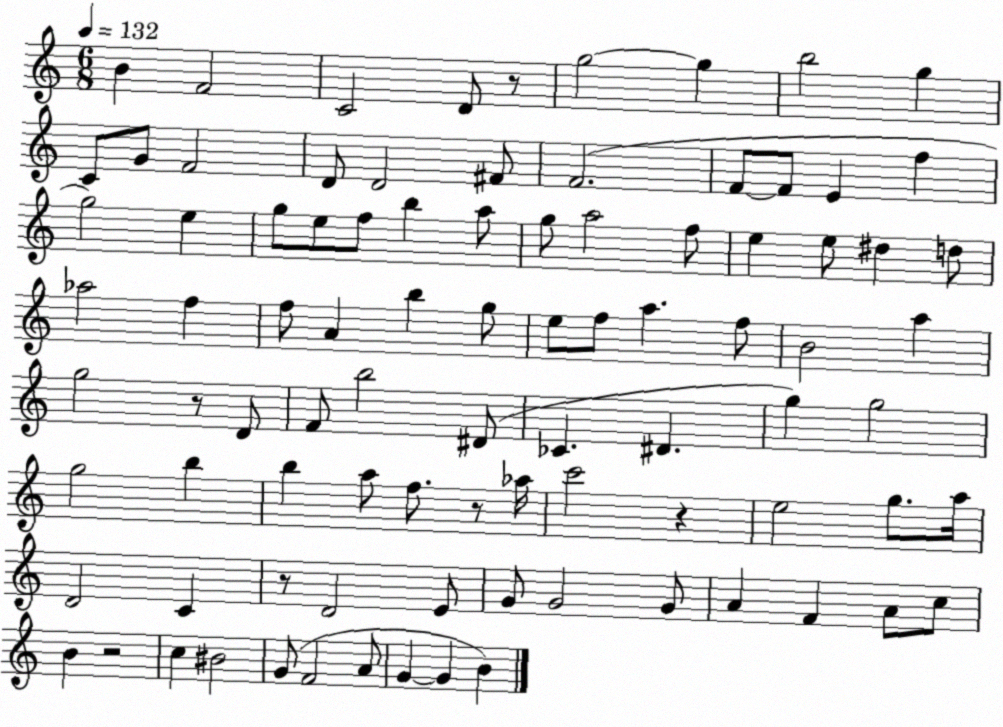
X:1
T:
M:6/8
L:1/8
Q:1/4=132
K:C
B2 F4 | C4 D z | g4- g2 | b4 g2 |
C G F4 | D D4 ^F | (F6 | F- F E2 f2 |
g4) e2 | g e f b2 a | g a4 f | e2 e ^d2 =d |
_a4 f2 | f A2 b2 g | e f a3 f | B4 a2 |
g4 z D | F b4 (^D | _C3 ^D3 | g2) g4 |
g4 b2 | b2 a f3/2 z _a/2 | c'4 z2 | e4 g3/2 a/2 |
D4 C2 | z D4 E | G G4 G | A2 F2 A c |
B2 z4 | c2 ^B4 | (G F4 A | G2- G2 B2) |]